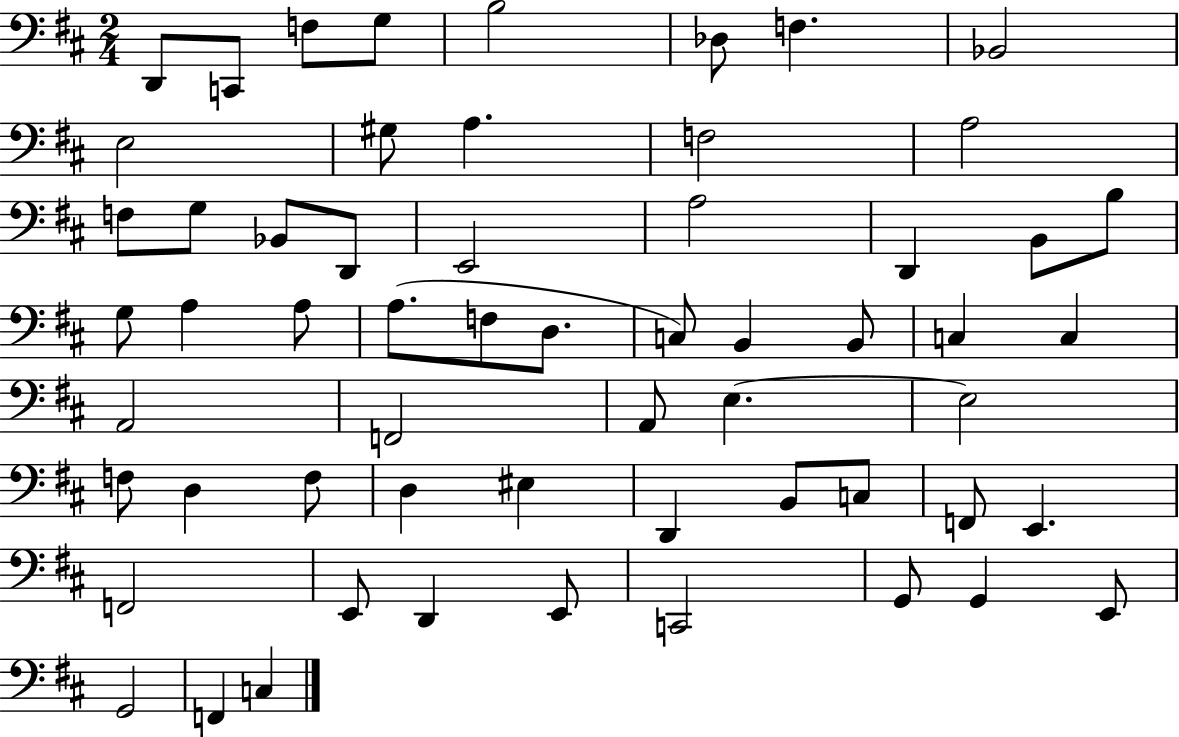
D2/e C2/e F3/e G3/e B3/h Db3/e F3/q. Bb2/h E3/h G#3/e A3/q. F3/h A3/h F3/e G3/e Bb2/e D2/e E2/h A3/h D2/q B2/e B3/e G3/e A3/q A3/e A3/e. F3/e D3/e. C3/e B2/q B2/e C3/q C3/q A2/h F2/h A2/e E3/q. E3/h F3/e D3/q F3/e D3/q E#3/q D2/q B2/e C3/e F2/e E2/q. F2/h E2/e D2/q E2/e C2/h G2/e G2/q E2/e G2/h F2/q C3/q